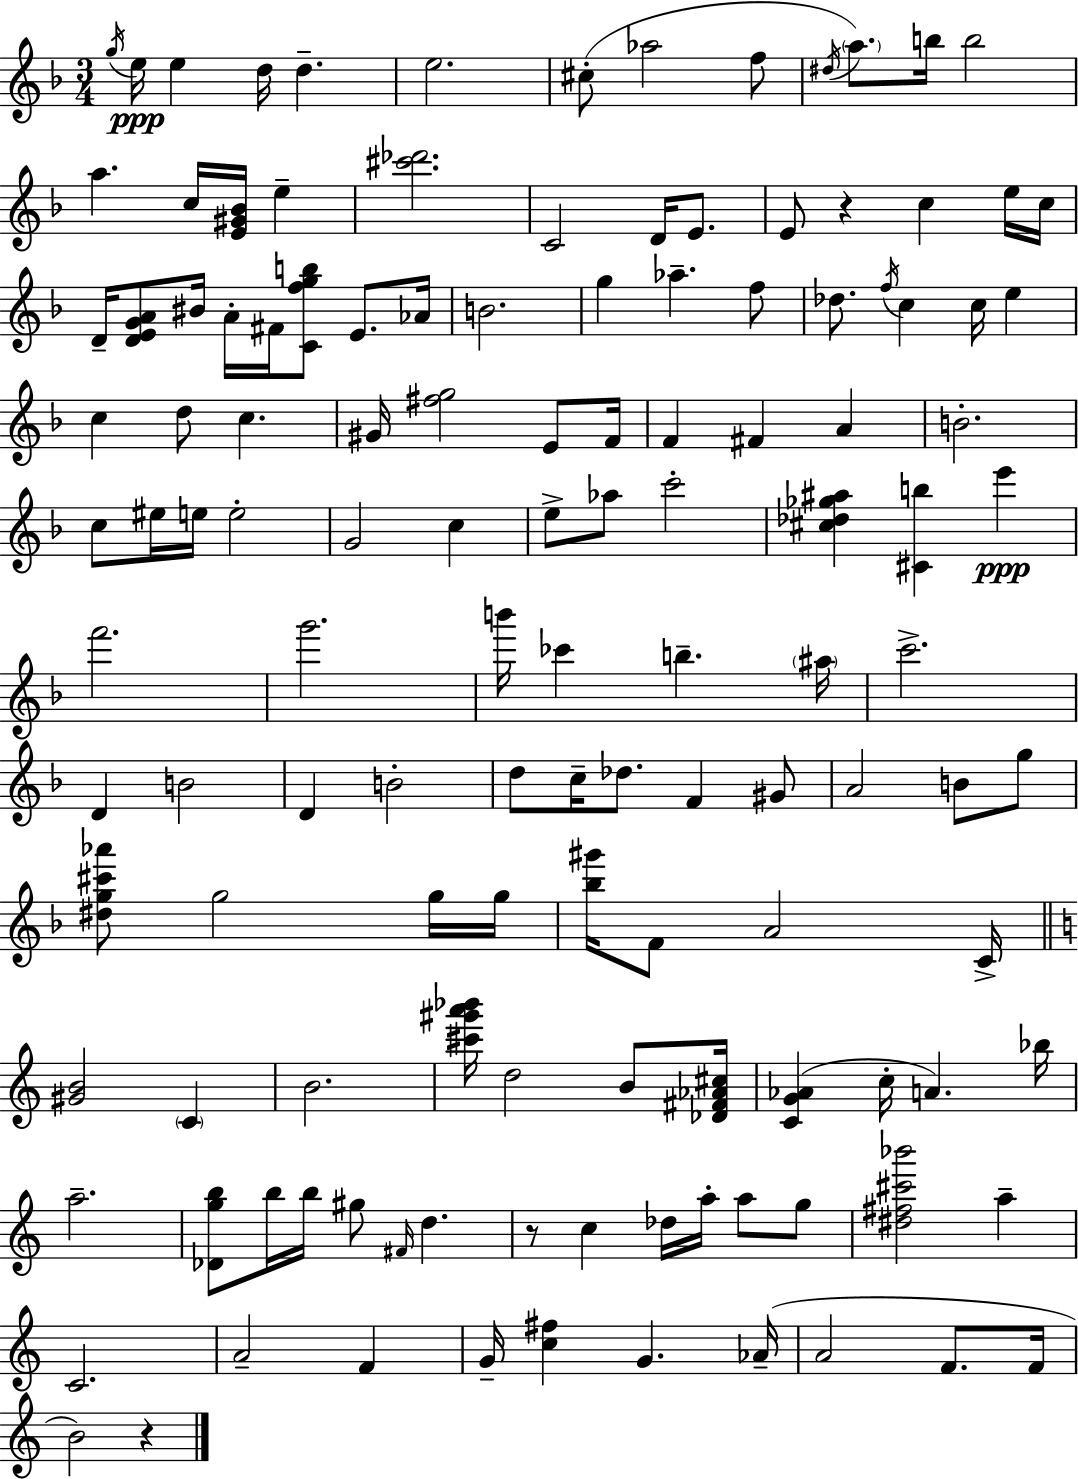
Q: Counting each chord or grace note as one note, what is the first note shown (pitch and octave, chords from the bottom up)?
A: G5